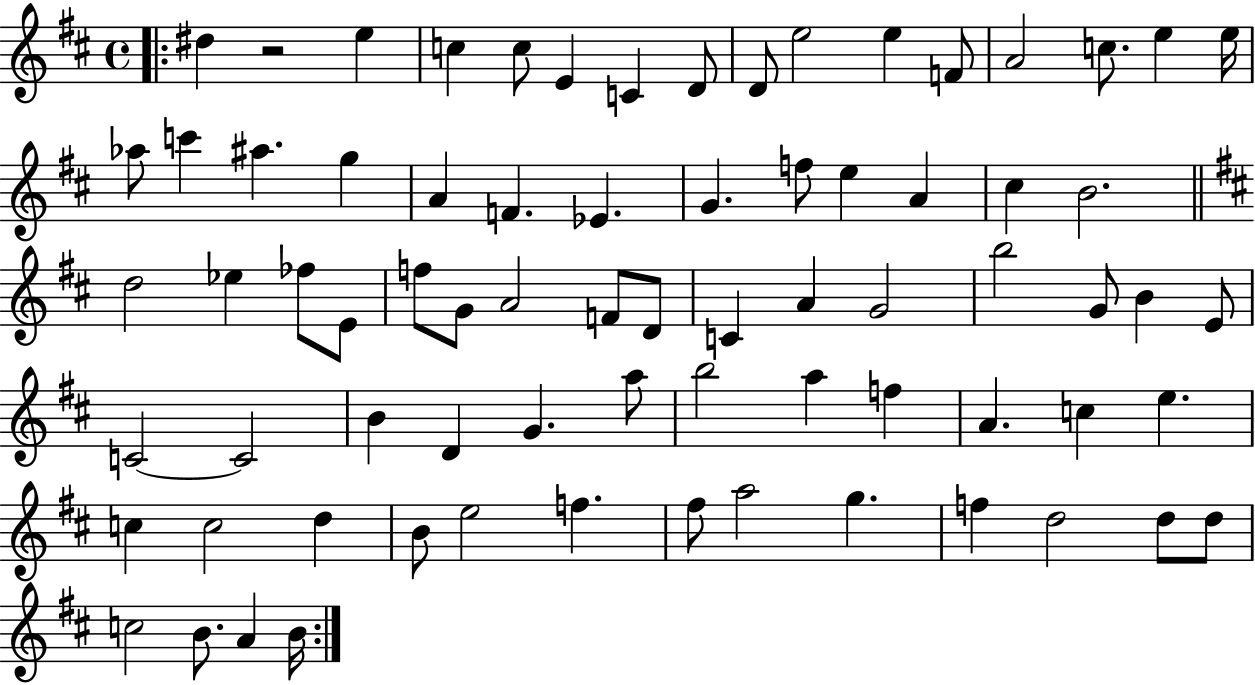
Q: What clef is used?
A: treble